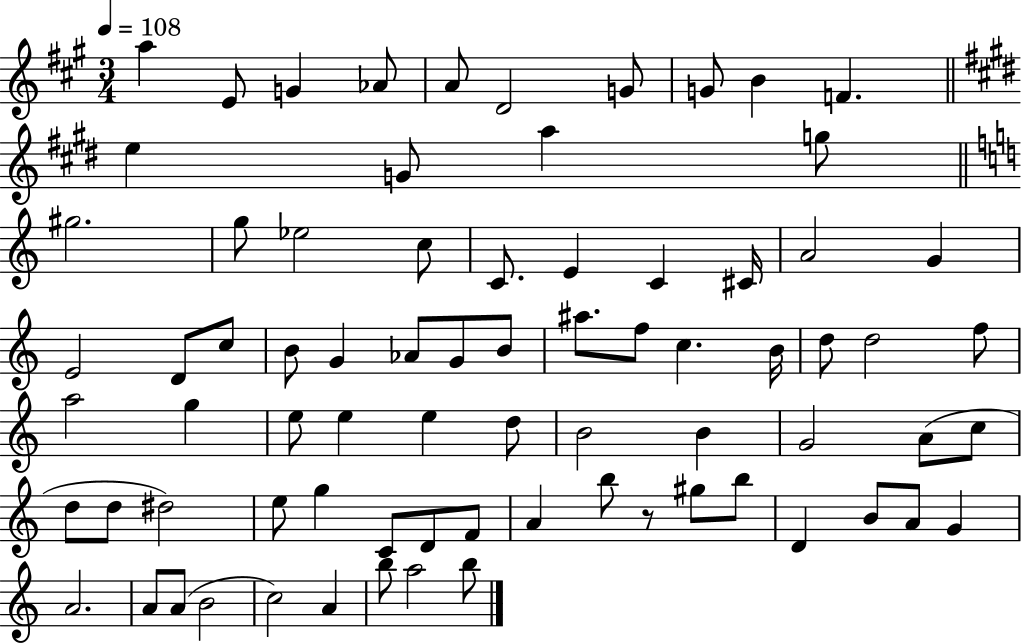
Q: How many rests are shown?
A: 1